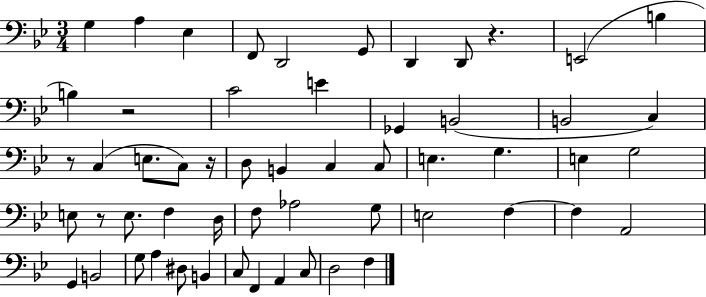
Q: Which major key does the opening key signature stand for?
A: Bb major